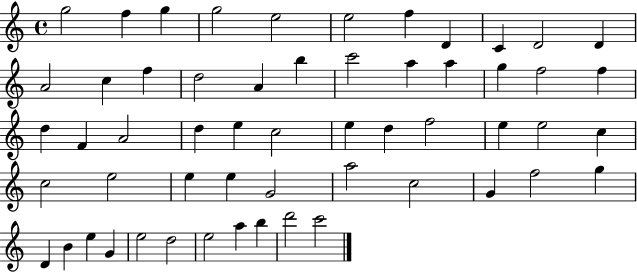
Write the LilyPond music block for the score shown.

{
  \clef treble
  \time 4/4
  \defaultTimeSignature
  \key c \major
  g''2 f''4 g''4 | g''2 e''2 | e''2 f''4 d'4 | c'4 d'2 d'4 | \break a'2 c''4 f''4 | d''2 a'4 b''4 | c'''2 a''4 a''4 | g''4 f''2 f''4 | \break d''4 f'4 a'2 | d''4 e''4 c''2 | e''4 d''4 f''2 | e''4 e''2 c''4 | \break c''2 e''2 | e''4 e''4 g'2 | a''2 c''2 | g'4 f''2 g''4 | \break d'4 b'4 e''4 g'4 | e''2 d''2 | e''2 a''4 b''4 | d'''2 c'''2 | \break \bar "|."
}